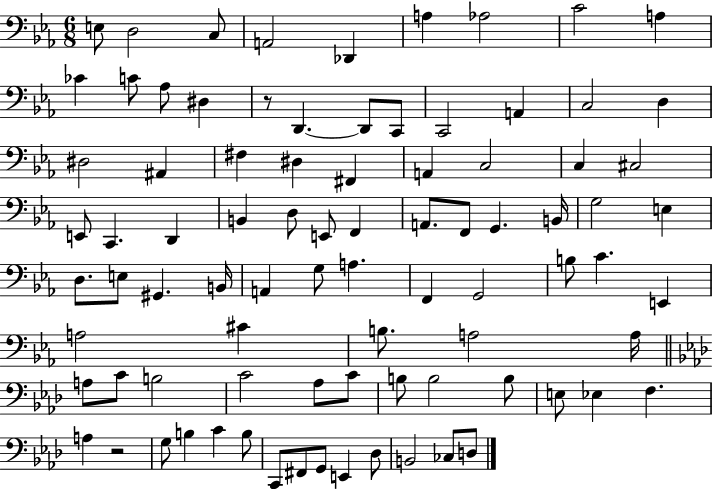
E3/e D3/h C3/e A2/h Db2/q A3/q Ab3/h C4/h A3/q Cb4/q C4/e Ab3/e D#3/q R/e D2/q. D2/e C2/e C2/h A2/q C3/h D3/q D#3/h A#2/q F#3/q D#3/q F#2/q A2/q C3/h C3/q C#3/h E2/e C2/q. D2/q B2/q D3/e E2/e F2/q A2/e. F2/e G2/q. B2/s G3/h E3/q D3/e. E3/e G#2/q. B2/s A2/q G3/e A3/q. F2/q G2/h B3/e C4/q. E2/q A3/h C#4/q B3/e. A3/h A3/s A3/e C4/e B3/h C4/h Ab3/e C4/e B3/e B3/h B3/e E3/e Eb3/q F3/q. A3/q R/h G3/e B3/q C4/q B3/e C2/e F#2/e G2/e E2/q Db3/e B2/h Cb3/e D3/e